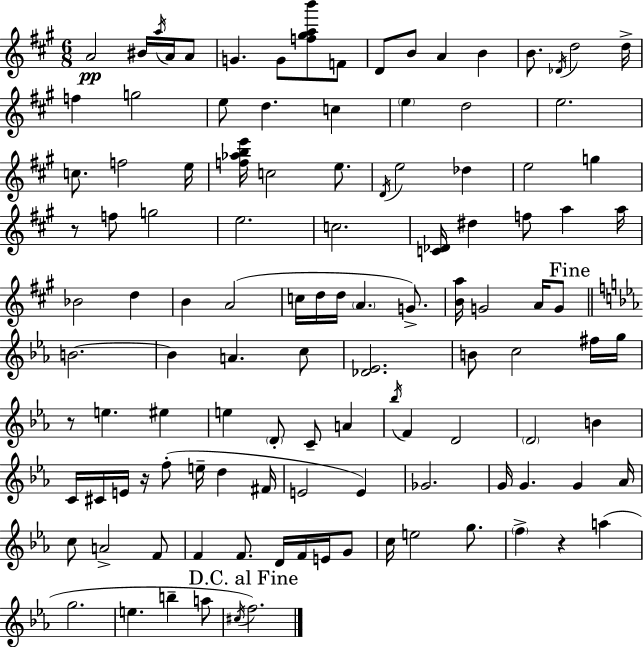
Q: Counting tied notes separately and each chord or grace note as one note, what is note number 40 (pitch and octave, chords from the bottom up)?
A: C5